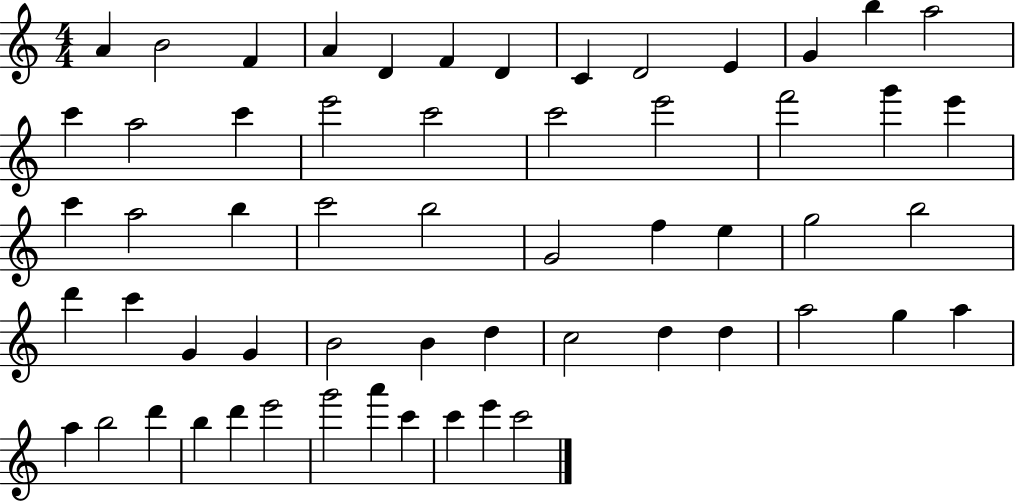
A4/q B4/h F4/q A4/q D4/q F4/q D4/q C4/q D4/h E4/q G4/q B5/q A5/h C6/q A5/h C6/q E6/h C6/h C6/h E6/h F6/h G6/q E6/q C6/q A5/h B5/q C6/h B5/h G4/h F5/q E5/q G5/h B5/h D6/q C6/q G4/q G4/q B4/h B4/q D5/q C5/h D5/q D5/q A5/h G5/q A5/q A5/q B5/h D6/q B5/q D6/q E6/h G6/h A6/q C6/q C6/q E6/q C6/h